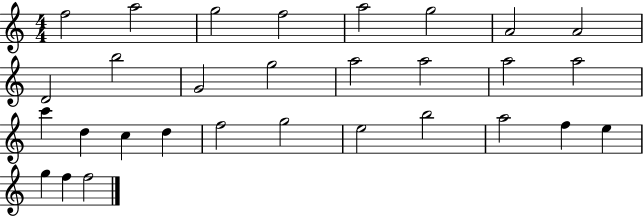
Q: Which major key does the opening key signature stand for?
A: C major